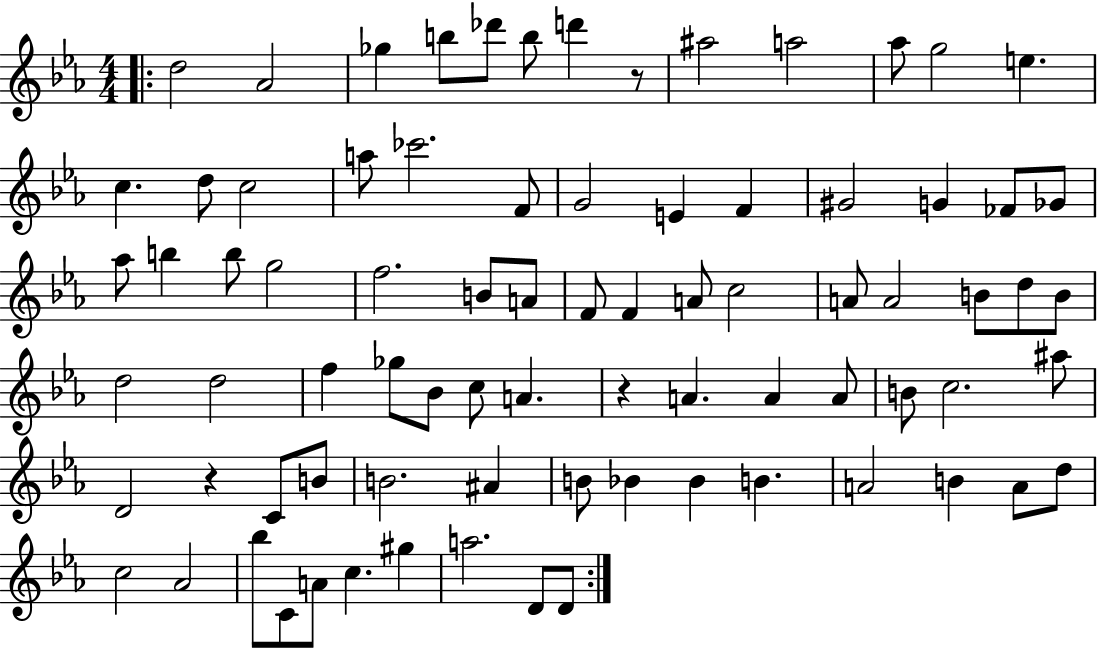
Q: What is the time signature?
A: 4/4